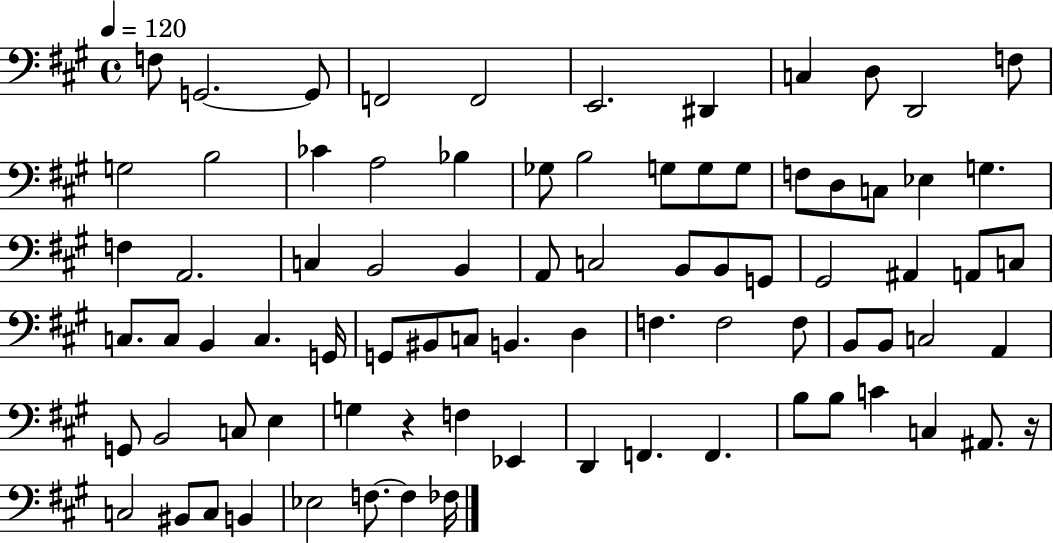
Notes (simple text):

F3/e G2/h. G2/e F2/h F2/h E2/h. D#2/q C3/q D3/e D2/h F3/e G3/h B3/h Cb4/q A3/h Bb3/q Gb3/e B3/h G3/e G3/e G3/e F3/e D3/e C3/e Eb3/q G3/q. F3/q A2/h. C3/q B2/h B2/q A2/e C3/h B2/e B2/e G2/e G#2/h A#2/q A2/e C3/e C3/e. C3/e B2/q C3/q. G2/s G2/e B#2/e C3/e B2/q. D3/q F3/q. F3/h F3/e B2/e B2/e C3/h A2/q G2/e B2/h C3/e E3/q G3/q R/q F3/q Eb2/q D2/q F2/q. F2/q. B3/e B3/e C4/q C3/q A#2/e. R/s C3/h B#2/e C3/e B2/q Eb3/h F3/e. F3/q Fb3/s